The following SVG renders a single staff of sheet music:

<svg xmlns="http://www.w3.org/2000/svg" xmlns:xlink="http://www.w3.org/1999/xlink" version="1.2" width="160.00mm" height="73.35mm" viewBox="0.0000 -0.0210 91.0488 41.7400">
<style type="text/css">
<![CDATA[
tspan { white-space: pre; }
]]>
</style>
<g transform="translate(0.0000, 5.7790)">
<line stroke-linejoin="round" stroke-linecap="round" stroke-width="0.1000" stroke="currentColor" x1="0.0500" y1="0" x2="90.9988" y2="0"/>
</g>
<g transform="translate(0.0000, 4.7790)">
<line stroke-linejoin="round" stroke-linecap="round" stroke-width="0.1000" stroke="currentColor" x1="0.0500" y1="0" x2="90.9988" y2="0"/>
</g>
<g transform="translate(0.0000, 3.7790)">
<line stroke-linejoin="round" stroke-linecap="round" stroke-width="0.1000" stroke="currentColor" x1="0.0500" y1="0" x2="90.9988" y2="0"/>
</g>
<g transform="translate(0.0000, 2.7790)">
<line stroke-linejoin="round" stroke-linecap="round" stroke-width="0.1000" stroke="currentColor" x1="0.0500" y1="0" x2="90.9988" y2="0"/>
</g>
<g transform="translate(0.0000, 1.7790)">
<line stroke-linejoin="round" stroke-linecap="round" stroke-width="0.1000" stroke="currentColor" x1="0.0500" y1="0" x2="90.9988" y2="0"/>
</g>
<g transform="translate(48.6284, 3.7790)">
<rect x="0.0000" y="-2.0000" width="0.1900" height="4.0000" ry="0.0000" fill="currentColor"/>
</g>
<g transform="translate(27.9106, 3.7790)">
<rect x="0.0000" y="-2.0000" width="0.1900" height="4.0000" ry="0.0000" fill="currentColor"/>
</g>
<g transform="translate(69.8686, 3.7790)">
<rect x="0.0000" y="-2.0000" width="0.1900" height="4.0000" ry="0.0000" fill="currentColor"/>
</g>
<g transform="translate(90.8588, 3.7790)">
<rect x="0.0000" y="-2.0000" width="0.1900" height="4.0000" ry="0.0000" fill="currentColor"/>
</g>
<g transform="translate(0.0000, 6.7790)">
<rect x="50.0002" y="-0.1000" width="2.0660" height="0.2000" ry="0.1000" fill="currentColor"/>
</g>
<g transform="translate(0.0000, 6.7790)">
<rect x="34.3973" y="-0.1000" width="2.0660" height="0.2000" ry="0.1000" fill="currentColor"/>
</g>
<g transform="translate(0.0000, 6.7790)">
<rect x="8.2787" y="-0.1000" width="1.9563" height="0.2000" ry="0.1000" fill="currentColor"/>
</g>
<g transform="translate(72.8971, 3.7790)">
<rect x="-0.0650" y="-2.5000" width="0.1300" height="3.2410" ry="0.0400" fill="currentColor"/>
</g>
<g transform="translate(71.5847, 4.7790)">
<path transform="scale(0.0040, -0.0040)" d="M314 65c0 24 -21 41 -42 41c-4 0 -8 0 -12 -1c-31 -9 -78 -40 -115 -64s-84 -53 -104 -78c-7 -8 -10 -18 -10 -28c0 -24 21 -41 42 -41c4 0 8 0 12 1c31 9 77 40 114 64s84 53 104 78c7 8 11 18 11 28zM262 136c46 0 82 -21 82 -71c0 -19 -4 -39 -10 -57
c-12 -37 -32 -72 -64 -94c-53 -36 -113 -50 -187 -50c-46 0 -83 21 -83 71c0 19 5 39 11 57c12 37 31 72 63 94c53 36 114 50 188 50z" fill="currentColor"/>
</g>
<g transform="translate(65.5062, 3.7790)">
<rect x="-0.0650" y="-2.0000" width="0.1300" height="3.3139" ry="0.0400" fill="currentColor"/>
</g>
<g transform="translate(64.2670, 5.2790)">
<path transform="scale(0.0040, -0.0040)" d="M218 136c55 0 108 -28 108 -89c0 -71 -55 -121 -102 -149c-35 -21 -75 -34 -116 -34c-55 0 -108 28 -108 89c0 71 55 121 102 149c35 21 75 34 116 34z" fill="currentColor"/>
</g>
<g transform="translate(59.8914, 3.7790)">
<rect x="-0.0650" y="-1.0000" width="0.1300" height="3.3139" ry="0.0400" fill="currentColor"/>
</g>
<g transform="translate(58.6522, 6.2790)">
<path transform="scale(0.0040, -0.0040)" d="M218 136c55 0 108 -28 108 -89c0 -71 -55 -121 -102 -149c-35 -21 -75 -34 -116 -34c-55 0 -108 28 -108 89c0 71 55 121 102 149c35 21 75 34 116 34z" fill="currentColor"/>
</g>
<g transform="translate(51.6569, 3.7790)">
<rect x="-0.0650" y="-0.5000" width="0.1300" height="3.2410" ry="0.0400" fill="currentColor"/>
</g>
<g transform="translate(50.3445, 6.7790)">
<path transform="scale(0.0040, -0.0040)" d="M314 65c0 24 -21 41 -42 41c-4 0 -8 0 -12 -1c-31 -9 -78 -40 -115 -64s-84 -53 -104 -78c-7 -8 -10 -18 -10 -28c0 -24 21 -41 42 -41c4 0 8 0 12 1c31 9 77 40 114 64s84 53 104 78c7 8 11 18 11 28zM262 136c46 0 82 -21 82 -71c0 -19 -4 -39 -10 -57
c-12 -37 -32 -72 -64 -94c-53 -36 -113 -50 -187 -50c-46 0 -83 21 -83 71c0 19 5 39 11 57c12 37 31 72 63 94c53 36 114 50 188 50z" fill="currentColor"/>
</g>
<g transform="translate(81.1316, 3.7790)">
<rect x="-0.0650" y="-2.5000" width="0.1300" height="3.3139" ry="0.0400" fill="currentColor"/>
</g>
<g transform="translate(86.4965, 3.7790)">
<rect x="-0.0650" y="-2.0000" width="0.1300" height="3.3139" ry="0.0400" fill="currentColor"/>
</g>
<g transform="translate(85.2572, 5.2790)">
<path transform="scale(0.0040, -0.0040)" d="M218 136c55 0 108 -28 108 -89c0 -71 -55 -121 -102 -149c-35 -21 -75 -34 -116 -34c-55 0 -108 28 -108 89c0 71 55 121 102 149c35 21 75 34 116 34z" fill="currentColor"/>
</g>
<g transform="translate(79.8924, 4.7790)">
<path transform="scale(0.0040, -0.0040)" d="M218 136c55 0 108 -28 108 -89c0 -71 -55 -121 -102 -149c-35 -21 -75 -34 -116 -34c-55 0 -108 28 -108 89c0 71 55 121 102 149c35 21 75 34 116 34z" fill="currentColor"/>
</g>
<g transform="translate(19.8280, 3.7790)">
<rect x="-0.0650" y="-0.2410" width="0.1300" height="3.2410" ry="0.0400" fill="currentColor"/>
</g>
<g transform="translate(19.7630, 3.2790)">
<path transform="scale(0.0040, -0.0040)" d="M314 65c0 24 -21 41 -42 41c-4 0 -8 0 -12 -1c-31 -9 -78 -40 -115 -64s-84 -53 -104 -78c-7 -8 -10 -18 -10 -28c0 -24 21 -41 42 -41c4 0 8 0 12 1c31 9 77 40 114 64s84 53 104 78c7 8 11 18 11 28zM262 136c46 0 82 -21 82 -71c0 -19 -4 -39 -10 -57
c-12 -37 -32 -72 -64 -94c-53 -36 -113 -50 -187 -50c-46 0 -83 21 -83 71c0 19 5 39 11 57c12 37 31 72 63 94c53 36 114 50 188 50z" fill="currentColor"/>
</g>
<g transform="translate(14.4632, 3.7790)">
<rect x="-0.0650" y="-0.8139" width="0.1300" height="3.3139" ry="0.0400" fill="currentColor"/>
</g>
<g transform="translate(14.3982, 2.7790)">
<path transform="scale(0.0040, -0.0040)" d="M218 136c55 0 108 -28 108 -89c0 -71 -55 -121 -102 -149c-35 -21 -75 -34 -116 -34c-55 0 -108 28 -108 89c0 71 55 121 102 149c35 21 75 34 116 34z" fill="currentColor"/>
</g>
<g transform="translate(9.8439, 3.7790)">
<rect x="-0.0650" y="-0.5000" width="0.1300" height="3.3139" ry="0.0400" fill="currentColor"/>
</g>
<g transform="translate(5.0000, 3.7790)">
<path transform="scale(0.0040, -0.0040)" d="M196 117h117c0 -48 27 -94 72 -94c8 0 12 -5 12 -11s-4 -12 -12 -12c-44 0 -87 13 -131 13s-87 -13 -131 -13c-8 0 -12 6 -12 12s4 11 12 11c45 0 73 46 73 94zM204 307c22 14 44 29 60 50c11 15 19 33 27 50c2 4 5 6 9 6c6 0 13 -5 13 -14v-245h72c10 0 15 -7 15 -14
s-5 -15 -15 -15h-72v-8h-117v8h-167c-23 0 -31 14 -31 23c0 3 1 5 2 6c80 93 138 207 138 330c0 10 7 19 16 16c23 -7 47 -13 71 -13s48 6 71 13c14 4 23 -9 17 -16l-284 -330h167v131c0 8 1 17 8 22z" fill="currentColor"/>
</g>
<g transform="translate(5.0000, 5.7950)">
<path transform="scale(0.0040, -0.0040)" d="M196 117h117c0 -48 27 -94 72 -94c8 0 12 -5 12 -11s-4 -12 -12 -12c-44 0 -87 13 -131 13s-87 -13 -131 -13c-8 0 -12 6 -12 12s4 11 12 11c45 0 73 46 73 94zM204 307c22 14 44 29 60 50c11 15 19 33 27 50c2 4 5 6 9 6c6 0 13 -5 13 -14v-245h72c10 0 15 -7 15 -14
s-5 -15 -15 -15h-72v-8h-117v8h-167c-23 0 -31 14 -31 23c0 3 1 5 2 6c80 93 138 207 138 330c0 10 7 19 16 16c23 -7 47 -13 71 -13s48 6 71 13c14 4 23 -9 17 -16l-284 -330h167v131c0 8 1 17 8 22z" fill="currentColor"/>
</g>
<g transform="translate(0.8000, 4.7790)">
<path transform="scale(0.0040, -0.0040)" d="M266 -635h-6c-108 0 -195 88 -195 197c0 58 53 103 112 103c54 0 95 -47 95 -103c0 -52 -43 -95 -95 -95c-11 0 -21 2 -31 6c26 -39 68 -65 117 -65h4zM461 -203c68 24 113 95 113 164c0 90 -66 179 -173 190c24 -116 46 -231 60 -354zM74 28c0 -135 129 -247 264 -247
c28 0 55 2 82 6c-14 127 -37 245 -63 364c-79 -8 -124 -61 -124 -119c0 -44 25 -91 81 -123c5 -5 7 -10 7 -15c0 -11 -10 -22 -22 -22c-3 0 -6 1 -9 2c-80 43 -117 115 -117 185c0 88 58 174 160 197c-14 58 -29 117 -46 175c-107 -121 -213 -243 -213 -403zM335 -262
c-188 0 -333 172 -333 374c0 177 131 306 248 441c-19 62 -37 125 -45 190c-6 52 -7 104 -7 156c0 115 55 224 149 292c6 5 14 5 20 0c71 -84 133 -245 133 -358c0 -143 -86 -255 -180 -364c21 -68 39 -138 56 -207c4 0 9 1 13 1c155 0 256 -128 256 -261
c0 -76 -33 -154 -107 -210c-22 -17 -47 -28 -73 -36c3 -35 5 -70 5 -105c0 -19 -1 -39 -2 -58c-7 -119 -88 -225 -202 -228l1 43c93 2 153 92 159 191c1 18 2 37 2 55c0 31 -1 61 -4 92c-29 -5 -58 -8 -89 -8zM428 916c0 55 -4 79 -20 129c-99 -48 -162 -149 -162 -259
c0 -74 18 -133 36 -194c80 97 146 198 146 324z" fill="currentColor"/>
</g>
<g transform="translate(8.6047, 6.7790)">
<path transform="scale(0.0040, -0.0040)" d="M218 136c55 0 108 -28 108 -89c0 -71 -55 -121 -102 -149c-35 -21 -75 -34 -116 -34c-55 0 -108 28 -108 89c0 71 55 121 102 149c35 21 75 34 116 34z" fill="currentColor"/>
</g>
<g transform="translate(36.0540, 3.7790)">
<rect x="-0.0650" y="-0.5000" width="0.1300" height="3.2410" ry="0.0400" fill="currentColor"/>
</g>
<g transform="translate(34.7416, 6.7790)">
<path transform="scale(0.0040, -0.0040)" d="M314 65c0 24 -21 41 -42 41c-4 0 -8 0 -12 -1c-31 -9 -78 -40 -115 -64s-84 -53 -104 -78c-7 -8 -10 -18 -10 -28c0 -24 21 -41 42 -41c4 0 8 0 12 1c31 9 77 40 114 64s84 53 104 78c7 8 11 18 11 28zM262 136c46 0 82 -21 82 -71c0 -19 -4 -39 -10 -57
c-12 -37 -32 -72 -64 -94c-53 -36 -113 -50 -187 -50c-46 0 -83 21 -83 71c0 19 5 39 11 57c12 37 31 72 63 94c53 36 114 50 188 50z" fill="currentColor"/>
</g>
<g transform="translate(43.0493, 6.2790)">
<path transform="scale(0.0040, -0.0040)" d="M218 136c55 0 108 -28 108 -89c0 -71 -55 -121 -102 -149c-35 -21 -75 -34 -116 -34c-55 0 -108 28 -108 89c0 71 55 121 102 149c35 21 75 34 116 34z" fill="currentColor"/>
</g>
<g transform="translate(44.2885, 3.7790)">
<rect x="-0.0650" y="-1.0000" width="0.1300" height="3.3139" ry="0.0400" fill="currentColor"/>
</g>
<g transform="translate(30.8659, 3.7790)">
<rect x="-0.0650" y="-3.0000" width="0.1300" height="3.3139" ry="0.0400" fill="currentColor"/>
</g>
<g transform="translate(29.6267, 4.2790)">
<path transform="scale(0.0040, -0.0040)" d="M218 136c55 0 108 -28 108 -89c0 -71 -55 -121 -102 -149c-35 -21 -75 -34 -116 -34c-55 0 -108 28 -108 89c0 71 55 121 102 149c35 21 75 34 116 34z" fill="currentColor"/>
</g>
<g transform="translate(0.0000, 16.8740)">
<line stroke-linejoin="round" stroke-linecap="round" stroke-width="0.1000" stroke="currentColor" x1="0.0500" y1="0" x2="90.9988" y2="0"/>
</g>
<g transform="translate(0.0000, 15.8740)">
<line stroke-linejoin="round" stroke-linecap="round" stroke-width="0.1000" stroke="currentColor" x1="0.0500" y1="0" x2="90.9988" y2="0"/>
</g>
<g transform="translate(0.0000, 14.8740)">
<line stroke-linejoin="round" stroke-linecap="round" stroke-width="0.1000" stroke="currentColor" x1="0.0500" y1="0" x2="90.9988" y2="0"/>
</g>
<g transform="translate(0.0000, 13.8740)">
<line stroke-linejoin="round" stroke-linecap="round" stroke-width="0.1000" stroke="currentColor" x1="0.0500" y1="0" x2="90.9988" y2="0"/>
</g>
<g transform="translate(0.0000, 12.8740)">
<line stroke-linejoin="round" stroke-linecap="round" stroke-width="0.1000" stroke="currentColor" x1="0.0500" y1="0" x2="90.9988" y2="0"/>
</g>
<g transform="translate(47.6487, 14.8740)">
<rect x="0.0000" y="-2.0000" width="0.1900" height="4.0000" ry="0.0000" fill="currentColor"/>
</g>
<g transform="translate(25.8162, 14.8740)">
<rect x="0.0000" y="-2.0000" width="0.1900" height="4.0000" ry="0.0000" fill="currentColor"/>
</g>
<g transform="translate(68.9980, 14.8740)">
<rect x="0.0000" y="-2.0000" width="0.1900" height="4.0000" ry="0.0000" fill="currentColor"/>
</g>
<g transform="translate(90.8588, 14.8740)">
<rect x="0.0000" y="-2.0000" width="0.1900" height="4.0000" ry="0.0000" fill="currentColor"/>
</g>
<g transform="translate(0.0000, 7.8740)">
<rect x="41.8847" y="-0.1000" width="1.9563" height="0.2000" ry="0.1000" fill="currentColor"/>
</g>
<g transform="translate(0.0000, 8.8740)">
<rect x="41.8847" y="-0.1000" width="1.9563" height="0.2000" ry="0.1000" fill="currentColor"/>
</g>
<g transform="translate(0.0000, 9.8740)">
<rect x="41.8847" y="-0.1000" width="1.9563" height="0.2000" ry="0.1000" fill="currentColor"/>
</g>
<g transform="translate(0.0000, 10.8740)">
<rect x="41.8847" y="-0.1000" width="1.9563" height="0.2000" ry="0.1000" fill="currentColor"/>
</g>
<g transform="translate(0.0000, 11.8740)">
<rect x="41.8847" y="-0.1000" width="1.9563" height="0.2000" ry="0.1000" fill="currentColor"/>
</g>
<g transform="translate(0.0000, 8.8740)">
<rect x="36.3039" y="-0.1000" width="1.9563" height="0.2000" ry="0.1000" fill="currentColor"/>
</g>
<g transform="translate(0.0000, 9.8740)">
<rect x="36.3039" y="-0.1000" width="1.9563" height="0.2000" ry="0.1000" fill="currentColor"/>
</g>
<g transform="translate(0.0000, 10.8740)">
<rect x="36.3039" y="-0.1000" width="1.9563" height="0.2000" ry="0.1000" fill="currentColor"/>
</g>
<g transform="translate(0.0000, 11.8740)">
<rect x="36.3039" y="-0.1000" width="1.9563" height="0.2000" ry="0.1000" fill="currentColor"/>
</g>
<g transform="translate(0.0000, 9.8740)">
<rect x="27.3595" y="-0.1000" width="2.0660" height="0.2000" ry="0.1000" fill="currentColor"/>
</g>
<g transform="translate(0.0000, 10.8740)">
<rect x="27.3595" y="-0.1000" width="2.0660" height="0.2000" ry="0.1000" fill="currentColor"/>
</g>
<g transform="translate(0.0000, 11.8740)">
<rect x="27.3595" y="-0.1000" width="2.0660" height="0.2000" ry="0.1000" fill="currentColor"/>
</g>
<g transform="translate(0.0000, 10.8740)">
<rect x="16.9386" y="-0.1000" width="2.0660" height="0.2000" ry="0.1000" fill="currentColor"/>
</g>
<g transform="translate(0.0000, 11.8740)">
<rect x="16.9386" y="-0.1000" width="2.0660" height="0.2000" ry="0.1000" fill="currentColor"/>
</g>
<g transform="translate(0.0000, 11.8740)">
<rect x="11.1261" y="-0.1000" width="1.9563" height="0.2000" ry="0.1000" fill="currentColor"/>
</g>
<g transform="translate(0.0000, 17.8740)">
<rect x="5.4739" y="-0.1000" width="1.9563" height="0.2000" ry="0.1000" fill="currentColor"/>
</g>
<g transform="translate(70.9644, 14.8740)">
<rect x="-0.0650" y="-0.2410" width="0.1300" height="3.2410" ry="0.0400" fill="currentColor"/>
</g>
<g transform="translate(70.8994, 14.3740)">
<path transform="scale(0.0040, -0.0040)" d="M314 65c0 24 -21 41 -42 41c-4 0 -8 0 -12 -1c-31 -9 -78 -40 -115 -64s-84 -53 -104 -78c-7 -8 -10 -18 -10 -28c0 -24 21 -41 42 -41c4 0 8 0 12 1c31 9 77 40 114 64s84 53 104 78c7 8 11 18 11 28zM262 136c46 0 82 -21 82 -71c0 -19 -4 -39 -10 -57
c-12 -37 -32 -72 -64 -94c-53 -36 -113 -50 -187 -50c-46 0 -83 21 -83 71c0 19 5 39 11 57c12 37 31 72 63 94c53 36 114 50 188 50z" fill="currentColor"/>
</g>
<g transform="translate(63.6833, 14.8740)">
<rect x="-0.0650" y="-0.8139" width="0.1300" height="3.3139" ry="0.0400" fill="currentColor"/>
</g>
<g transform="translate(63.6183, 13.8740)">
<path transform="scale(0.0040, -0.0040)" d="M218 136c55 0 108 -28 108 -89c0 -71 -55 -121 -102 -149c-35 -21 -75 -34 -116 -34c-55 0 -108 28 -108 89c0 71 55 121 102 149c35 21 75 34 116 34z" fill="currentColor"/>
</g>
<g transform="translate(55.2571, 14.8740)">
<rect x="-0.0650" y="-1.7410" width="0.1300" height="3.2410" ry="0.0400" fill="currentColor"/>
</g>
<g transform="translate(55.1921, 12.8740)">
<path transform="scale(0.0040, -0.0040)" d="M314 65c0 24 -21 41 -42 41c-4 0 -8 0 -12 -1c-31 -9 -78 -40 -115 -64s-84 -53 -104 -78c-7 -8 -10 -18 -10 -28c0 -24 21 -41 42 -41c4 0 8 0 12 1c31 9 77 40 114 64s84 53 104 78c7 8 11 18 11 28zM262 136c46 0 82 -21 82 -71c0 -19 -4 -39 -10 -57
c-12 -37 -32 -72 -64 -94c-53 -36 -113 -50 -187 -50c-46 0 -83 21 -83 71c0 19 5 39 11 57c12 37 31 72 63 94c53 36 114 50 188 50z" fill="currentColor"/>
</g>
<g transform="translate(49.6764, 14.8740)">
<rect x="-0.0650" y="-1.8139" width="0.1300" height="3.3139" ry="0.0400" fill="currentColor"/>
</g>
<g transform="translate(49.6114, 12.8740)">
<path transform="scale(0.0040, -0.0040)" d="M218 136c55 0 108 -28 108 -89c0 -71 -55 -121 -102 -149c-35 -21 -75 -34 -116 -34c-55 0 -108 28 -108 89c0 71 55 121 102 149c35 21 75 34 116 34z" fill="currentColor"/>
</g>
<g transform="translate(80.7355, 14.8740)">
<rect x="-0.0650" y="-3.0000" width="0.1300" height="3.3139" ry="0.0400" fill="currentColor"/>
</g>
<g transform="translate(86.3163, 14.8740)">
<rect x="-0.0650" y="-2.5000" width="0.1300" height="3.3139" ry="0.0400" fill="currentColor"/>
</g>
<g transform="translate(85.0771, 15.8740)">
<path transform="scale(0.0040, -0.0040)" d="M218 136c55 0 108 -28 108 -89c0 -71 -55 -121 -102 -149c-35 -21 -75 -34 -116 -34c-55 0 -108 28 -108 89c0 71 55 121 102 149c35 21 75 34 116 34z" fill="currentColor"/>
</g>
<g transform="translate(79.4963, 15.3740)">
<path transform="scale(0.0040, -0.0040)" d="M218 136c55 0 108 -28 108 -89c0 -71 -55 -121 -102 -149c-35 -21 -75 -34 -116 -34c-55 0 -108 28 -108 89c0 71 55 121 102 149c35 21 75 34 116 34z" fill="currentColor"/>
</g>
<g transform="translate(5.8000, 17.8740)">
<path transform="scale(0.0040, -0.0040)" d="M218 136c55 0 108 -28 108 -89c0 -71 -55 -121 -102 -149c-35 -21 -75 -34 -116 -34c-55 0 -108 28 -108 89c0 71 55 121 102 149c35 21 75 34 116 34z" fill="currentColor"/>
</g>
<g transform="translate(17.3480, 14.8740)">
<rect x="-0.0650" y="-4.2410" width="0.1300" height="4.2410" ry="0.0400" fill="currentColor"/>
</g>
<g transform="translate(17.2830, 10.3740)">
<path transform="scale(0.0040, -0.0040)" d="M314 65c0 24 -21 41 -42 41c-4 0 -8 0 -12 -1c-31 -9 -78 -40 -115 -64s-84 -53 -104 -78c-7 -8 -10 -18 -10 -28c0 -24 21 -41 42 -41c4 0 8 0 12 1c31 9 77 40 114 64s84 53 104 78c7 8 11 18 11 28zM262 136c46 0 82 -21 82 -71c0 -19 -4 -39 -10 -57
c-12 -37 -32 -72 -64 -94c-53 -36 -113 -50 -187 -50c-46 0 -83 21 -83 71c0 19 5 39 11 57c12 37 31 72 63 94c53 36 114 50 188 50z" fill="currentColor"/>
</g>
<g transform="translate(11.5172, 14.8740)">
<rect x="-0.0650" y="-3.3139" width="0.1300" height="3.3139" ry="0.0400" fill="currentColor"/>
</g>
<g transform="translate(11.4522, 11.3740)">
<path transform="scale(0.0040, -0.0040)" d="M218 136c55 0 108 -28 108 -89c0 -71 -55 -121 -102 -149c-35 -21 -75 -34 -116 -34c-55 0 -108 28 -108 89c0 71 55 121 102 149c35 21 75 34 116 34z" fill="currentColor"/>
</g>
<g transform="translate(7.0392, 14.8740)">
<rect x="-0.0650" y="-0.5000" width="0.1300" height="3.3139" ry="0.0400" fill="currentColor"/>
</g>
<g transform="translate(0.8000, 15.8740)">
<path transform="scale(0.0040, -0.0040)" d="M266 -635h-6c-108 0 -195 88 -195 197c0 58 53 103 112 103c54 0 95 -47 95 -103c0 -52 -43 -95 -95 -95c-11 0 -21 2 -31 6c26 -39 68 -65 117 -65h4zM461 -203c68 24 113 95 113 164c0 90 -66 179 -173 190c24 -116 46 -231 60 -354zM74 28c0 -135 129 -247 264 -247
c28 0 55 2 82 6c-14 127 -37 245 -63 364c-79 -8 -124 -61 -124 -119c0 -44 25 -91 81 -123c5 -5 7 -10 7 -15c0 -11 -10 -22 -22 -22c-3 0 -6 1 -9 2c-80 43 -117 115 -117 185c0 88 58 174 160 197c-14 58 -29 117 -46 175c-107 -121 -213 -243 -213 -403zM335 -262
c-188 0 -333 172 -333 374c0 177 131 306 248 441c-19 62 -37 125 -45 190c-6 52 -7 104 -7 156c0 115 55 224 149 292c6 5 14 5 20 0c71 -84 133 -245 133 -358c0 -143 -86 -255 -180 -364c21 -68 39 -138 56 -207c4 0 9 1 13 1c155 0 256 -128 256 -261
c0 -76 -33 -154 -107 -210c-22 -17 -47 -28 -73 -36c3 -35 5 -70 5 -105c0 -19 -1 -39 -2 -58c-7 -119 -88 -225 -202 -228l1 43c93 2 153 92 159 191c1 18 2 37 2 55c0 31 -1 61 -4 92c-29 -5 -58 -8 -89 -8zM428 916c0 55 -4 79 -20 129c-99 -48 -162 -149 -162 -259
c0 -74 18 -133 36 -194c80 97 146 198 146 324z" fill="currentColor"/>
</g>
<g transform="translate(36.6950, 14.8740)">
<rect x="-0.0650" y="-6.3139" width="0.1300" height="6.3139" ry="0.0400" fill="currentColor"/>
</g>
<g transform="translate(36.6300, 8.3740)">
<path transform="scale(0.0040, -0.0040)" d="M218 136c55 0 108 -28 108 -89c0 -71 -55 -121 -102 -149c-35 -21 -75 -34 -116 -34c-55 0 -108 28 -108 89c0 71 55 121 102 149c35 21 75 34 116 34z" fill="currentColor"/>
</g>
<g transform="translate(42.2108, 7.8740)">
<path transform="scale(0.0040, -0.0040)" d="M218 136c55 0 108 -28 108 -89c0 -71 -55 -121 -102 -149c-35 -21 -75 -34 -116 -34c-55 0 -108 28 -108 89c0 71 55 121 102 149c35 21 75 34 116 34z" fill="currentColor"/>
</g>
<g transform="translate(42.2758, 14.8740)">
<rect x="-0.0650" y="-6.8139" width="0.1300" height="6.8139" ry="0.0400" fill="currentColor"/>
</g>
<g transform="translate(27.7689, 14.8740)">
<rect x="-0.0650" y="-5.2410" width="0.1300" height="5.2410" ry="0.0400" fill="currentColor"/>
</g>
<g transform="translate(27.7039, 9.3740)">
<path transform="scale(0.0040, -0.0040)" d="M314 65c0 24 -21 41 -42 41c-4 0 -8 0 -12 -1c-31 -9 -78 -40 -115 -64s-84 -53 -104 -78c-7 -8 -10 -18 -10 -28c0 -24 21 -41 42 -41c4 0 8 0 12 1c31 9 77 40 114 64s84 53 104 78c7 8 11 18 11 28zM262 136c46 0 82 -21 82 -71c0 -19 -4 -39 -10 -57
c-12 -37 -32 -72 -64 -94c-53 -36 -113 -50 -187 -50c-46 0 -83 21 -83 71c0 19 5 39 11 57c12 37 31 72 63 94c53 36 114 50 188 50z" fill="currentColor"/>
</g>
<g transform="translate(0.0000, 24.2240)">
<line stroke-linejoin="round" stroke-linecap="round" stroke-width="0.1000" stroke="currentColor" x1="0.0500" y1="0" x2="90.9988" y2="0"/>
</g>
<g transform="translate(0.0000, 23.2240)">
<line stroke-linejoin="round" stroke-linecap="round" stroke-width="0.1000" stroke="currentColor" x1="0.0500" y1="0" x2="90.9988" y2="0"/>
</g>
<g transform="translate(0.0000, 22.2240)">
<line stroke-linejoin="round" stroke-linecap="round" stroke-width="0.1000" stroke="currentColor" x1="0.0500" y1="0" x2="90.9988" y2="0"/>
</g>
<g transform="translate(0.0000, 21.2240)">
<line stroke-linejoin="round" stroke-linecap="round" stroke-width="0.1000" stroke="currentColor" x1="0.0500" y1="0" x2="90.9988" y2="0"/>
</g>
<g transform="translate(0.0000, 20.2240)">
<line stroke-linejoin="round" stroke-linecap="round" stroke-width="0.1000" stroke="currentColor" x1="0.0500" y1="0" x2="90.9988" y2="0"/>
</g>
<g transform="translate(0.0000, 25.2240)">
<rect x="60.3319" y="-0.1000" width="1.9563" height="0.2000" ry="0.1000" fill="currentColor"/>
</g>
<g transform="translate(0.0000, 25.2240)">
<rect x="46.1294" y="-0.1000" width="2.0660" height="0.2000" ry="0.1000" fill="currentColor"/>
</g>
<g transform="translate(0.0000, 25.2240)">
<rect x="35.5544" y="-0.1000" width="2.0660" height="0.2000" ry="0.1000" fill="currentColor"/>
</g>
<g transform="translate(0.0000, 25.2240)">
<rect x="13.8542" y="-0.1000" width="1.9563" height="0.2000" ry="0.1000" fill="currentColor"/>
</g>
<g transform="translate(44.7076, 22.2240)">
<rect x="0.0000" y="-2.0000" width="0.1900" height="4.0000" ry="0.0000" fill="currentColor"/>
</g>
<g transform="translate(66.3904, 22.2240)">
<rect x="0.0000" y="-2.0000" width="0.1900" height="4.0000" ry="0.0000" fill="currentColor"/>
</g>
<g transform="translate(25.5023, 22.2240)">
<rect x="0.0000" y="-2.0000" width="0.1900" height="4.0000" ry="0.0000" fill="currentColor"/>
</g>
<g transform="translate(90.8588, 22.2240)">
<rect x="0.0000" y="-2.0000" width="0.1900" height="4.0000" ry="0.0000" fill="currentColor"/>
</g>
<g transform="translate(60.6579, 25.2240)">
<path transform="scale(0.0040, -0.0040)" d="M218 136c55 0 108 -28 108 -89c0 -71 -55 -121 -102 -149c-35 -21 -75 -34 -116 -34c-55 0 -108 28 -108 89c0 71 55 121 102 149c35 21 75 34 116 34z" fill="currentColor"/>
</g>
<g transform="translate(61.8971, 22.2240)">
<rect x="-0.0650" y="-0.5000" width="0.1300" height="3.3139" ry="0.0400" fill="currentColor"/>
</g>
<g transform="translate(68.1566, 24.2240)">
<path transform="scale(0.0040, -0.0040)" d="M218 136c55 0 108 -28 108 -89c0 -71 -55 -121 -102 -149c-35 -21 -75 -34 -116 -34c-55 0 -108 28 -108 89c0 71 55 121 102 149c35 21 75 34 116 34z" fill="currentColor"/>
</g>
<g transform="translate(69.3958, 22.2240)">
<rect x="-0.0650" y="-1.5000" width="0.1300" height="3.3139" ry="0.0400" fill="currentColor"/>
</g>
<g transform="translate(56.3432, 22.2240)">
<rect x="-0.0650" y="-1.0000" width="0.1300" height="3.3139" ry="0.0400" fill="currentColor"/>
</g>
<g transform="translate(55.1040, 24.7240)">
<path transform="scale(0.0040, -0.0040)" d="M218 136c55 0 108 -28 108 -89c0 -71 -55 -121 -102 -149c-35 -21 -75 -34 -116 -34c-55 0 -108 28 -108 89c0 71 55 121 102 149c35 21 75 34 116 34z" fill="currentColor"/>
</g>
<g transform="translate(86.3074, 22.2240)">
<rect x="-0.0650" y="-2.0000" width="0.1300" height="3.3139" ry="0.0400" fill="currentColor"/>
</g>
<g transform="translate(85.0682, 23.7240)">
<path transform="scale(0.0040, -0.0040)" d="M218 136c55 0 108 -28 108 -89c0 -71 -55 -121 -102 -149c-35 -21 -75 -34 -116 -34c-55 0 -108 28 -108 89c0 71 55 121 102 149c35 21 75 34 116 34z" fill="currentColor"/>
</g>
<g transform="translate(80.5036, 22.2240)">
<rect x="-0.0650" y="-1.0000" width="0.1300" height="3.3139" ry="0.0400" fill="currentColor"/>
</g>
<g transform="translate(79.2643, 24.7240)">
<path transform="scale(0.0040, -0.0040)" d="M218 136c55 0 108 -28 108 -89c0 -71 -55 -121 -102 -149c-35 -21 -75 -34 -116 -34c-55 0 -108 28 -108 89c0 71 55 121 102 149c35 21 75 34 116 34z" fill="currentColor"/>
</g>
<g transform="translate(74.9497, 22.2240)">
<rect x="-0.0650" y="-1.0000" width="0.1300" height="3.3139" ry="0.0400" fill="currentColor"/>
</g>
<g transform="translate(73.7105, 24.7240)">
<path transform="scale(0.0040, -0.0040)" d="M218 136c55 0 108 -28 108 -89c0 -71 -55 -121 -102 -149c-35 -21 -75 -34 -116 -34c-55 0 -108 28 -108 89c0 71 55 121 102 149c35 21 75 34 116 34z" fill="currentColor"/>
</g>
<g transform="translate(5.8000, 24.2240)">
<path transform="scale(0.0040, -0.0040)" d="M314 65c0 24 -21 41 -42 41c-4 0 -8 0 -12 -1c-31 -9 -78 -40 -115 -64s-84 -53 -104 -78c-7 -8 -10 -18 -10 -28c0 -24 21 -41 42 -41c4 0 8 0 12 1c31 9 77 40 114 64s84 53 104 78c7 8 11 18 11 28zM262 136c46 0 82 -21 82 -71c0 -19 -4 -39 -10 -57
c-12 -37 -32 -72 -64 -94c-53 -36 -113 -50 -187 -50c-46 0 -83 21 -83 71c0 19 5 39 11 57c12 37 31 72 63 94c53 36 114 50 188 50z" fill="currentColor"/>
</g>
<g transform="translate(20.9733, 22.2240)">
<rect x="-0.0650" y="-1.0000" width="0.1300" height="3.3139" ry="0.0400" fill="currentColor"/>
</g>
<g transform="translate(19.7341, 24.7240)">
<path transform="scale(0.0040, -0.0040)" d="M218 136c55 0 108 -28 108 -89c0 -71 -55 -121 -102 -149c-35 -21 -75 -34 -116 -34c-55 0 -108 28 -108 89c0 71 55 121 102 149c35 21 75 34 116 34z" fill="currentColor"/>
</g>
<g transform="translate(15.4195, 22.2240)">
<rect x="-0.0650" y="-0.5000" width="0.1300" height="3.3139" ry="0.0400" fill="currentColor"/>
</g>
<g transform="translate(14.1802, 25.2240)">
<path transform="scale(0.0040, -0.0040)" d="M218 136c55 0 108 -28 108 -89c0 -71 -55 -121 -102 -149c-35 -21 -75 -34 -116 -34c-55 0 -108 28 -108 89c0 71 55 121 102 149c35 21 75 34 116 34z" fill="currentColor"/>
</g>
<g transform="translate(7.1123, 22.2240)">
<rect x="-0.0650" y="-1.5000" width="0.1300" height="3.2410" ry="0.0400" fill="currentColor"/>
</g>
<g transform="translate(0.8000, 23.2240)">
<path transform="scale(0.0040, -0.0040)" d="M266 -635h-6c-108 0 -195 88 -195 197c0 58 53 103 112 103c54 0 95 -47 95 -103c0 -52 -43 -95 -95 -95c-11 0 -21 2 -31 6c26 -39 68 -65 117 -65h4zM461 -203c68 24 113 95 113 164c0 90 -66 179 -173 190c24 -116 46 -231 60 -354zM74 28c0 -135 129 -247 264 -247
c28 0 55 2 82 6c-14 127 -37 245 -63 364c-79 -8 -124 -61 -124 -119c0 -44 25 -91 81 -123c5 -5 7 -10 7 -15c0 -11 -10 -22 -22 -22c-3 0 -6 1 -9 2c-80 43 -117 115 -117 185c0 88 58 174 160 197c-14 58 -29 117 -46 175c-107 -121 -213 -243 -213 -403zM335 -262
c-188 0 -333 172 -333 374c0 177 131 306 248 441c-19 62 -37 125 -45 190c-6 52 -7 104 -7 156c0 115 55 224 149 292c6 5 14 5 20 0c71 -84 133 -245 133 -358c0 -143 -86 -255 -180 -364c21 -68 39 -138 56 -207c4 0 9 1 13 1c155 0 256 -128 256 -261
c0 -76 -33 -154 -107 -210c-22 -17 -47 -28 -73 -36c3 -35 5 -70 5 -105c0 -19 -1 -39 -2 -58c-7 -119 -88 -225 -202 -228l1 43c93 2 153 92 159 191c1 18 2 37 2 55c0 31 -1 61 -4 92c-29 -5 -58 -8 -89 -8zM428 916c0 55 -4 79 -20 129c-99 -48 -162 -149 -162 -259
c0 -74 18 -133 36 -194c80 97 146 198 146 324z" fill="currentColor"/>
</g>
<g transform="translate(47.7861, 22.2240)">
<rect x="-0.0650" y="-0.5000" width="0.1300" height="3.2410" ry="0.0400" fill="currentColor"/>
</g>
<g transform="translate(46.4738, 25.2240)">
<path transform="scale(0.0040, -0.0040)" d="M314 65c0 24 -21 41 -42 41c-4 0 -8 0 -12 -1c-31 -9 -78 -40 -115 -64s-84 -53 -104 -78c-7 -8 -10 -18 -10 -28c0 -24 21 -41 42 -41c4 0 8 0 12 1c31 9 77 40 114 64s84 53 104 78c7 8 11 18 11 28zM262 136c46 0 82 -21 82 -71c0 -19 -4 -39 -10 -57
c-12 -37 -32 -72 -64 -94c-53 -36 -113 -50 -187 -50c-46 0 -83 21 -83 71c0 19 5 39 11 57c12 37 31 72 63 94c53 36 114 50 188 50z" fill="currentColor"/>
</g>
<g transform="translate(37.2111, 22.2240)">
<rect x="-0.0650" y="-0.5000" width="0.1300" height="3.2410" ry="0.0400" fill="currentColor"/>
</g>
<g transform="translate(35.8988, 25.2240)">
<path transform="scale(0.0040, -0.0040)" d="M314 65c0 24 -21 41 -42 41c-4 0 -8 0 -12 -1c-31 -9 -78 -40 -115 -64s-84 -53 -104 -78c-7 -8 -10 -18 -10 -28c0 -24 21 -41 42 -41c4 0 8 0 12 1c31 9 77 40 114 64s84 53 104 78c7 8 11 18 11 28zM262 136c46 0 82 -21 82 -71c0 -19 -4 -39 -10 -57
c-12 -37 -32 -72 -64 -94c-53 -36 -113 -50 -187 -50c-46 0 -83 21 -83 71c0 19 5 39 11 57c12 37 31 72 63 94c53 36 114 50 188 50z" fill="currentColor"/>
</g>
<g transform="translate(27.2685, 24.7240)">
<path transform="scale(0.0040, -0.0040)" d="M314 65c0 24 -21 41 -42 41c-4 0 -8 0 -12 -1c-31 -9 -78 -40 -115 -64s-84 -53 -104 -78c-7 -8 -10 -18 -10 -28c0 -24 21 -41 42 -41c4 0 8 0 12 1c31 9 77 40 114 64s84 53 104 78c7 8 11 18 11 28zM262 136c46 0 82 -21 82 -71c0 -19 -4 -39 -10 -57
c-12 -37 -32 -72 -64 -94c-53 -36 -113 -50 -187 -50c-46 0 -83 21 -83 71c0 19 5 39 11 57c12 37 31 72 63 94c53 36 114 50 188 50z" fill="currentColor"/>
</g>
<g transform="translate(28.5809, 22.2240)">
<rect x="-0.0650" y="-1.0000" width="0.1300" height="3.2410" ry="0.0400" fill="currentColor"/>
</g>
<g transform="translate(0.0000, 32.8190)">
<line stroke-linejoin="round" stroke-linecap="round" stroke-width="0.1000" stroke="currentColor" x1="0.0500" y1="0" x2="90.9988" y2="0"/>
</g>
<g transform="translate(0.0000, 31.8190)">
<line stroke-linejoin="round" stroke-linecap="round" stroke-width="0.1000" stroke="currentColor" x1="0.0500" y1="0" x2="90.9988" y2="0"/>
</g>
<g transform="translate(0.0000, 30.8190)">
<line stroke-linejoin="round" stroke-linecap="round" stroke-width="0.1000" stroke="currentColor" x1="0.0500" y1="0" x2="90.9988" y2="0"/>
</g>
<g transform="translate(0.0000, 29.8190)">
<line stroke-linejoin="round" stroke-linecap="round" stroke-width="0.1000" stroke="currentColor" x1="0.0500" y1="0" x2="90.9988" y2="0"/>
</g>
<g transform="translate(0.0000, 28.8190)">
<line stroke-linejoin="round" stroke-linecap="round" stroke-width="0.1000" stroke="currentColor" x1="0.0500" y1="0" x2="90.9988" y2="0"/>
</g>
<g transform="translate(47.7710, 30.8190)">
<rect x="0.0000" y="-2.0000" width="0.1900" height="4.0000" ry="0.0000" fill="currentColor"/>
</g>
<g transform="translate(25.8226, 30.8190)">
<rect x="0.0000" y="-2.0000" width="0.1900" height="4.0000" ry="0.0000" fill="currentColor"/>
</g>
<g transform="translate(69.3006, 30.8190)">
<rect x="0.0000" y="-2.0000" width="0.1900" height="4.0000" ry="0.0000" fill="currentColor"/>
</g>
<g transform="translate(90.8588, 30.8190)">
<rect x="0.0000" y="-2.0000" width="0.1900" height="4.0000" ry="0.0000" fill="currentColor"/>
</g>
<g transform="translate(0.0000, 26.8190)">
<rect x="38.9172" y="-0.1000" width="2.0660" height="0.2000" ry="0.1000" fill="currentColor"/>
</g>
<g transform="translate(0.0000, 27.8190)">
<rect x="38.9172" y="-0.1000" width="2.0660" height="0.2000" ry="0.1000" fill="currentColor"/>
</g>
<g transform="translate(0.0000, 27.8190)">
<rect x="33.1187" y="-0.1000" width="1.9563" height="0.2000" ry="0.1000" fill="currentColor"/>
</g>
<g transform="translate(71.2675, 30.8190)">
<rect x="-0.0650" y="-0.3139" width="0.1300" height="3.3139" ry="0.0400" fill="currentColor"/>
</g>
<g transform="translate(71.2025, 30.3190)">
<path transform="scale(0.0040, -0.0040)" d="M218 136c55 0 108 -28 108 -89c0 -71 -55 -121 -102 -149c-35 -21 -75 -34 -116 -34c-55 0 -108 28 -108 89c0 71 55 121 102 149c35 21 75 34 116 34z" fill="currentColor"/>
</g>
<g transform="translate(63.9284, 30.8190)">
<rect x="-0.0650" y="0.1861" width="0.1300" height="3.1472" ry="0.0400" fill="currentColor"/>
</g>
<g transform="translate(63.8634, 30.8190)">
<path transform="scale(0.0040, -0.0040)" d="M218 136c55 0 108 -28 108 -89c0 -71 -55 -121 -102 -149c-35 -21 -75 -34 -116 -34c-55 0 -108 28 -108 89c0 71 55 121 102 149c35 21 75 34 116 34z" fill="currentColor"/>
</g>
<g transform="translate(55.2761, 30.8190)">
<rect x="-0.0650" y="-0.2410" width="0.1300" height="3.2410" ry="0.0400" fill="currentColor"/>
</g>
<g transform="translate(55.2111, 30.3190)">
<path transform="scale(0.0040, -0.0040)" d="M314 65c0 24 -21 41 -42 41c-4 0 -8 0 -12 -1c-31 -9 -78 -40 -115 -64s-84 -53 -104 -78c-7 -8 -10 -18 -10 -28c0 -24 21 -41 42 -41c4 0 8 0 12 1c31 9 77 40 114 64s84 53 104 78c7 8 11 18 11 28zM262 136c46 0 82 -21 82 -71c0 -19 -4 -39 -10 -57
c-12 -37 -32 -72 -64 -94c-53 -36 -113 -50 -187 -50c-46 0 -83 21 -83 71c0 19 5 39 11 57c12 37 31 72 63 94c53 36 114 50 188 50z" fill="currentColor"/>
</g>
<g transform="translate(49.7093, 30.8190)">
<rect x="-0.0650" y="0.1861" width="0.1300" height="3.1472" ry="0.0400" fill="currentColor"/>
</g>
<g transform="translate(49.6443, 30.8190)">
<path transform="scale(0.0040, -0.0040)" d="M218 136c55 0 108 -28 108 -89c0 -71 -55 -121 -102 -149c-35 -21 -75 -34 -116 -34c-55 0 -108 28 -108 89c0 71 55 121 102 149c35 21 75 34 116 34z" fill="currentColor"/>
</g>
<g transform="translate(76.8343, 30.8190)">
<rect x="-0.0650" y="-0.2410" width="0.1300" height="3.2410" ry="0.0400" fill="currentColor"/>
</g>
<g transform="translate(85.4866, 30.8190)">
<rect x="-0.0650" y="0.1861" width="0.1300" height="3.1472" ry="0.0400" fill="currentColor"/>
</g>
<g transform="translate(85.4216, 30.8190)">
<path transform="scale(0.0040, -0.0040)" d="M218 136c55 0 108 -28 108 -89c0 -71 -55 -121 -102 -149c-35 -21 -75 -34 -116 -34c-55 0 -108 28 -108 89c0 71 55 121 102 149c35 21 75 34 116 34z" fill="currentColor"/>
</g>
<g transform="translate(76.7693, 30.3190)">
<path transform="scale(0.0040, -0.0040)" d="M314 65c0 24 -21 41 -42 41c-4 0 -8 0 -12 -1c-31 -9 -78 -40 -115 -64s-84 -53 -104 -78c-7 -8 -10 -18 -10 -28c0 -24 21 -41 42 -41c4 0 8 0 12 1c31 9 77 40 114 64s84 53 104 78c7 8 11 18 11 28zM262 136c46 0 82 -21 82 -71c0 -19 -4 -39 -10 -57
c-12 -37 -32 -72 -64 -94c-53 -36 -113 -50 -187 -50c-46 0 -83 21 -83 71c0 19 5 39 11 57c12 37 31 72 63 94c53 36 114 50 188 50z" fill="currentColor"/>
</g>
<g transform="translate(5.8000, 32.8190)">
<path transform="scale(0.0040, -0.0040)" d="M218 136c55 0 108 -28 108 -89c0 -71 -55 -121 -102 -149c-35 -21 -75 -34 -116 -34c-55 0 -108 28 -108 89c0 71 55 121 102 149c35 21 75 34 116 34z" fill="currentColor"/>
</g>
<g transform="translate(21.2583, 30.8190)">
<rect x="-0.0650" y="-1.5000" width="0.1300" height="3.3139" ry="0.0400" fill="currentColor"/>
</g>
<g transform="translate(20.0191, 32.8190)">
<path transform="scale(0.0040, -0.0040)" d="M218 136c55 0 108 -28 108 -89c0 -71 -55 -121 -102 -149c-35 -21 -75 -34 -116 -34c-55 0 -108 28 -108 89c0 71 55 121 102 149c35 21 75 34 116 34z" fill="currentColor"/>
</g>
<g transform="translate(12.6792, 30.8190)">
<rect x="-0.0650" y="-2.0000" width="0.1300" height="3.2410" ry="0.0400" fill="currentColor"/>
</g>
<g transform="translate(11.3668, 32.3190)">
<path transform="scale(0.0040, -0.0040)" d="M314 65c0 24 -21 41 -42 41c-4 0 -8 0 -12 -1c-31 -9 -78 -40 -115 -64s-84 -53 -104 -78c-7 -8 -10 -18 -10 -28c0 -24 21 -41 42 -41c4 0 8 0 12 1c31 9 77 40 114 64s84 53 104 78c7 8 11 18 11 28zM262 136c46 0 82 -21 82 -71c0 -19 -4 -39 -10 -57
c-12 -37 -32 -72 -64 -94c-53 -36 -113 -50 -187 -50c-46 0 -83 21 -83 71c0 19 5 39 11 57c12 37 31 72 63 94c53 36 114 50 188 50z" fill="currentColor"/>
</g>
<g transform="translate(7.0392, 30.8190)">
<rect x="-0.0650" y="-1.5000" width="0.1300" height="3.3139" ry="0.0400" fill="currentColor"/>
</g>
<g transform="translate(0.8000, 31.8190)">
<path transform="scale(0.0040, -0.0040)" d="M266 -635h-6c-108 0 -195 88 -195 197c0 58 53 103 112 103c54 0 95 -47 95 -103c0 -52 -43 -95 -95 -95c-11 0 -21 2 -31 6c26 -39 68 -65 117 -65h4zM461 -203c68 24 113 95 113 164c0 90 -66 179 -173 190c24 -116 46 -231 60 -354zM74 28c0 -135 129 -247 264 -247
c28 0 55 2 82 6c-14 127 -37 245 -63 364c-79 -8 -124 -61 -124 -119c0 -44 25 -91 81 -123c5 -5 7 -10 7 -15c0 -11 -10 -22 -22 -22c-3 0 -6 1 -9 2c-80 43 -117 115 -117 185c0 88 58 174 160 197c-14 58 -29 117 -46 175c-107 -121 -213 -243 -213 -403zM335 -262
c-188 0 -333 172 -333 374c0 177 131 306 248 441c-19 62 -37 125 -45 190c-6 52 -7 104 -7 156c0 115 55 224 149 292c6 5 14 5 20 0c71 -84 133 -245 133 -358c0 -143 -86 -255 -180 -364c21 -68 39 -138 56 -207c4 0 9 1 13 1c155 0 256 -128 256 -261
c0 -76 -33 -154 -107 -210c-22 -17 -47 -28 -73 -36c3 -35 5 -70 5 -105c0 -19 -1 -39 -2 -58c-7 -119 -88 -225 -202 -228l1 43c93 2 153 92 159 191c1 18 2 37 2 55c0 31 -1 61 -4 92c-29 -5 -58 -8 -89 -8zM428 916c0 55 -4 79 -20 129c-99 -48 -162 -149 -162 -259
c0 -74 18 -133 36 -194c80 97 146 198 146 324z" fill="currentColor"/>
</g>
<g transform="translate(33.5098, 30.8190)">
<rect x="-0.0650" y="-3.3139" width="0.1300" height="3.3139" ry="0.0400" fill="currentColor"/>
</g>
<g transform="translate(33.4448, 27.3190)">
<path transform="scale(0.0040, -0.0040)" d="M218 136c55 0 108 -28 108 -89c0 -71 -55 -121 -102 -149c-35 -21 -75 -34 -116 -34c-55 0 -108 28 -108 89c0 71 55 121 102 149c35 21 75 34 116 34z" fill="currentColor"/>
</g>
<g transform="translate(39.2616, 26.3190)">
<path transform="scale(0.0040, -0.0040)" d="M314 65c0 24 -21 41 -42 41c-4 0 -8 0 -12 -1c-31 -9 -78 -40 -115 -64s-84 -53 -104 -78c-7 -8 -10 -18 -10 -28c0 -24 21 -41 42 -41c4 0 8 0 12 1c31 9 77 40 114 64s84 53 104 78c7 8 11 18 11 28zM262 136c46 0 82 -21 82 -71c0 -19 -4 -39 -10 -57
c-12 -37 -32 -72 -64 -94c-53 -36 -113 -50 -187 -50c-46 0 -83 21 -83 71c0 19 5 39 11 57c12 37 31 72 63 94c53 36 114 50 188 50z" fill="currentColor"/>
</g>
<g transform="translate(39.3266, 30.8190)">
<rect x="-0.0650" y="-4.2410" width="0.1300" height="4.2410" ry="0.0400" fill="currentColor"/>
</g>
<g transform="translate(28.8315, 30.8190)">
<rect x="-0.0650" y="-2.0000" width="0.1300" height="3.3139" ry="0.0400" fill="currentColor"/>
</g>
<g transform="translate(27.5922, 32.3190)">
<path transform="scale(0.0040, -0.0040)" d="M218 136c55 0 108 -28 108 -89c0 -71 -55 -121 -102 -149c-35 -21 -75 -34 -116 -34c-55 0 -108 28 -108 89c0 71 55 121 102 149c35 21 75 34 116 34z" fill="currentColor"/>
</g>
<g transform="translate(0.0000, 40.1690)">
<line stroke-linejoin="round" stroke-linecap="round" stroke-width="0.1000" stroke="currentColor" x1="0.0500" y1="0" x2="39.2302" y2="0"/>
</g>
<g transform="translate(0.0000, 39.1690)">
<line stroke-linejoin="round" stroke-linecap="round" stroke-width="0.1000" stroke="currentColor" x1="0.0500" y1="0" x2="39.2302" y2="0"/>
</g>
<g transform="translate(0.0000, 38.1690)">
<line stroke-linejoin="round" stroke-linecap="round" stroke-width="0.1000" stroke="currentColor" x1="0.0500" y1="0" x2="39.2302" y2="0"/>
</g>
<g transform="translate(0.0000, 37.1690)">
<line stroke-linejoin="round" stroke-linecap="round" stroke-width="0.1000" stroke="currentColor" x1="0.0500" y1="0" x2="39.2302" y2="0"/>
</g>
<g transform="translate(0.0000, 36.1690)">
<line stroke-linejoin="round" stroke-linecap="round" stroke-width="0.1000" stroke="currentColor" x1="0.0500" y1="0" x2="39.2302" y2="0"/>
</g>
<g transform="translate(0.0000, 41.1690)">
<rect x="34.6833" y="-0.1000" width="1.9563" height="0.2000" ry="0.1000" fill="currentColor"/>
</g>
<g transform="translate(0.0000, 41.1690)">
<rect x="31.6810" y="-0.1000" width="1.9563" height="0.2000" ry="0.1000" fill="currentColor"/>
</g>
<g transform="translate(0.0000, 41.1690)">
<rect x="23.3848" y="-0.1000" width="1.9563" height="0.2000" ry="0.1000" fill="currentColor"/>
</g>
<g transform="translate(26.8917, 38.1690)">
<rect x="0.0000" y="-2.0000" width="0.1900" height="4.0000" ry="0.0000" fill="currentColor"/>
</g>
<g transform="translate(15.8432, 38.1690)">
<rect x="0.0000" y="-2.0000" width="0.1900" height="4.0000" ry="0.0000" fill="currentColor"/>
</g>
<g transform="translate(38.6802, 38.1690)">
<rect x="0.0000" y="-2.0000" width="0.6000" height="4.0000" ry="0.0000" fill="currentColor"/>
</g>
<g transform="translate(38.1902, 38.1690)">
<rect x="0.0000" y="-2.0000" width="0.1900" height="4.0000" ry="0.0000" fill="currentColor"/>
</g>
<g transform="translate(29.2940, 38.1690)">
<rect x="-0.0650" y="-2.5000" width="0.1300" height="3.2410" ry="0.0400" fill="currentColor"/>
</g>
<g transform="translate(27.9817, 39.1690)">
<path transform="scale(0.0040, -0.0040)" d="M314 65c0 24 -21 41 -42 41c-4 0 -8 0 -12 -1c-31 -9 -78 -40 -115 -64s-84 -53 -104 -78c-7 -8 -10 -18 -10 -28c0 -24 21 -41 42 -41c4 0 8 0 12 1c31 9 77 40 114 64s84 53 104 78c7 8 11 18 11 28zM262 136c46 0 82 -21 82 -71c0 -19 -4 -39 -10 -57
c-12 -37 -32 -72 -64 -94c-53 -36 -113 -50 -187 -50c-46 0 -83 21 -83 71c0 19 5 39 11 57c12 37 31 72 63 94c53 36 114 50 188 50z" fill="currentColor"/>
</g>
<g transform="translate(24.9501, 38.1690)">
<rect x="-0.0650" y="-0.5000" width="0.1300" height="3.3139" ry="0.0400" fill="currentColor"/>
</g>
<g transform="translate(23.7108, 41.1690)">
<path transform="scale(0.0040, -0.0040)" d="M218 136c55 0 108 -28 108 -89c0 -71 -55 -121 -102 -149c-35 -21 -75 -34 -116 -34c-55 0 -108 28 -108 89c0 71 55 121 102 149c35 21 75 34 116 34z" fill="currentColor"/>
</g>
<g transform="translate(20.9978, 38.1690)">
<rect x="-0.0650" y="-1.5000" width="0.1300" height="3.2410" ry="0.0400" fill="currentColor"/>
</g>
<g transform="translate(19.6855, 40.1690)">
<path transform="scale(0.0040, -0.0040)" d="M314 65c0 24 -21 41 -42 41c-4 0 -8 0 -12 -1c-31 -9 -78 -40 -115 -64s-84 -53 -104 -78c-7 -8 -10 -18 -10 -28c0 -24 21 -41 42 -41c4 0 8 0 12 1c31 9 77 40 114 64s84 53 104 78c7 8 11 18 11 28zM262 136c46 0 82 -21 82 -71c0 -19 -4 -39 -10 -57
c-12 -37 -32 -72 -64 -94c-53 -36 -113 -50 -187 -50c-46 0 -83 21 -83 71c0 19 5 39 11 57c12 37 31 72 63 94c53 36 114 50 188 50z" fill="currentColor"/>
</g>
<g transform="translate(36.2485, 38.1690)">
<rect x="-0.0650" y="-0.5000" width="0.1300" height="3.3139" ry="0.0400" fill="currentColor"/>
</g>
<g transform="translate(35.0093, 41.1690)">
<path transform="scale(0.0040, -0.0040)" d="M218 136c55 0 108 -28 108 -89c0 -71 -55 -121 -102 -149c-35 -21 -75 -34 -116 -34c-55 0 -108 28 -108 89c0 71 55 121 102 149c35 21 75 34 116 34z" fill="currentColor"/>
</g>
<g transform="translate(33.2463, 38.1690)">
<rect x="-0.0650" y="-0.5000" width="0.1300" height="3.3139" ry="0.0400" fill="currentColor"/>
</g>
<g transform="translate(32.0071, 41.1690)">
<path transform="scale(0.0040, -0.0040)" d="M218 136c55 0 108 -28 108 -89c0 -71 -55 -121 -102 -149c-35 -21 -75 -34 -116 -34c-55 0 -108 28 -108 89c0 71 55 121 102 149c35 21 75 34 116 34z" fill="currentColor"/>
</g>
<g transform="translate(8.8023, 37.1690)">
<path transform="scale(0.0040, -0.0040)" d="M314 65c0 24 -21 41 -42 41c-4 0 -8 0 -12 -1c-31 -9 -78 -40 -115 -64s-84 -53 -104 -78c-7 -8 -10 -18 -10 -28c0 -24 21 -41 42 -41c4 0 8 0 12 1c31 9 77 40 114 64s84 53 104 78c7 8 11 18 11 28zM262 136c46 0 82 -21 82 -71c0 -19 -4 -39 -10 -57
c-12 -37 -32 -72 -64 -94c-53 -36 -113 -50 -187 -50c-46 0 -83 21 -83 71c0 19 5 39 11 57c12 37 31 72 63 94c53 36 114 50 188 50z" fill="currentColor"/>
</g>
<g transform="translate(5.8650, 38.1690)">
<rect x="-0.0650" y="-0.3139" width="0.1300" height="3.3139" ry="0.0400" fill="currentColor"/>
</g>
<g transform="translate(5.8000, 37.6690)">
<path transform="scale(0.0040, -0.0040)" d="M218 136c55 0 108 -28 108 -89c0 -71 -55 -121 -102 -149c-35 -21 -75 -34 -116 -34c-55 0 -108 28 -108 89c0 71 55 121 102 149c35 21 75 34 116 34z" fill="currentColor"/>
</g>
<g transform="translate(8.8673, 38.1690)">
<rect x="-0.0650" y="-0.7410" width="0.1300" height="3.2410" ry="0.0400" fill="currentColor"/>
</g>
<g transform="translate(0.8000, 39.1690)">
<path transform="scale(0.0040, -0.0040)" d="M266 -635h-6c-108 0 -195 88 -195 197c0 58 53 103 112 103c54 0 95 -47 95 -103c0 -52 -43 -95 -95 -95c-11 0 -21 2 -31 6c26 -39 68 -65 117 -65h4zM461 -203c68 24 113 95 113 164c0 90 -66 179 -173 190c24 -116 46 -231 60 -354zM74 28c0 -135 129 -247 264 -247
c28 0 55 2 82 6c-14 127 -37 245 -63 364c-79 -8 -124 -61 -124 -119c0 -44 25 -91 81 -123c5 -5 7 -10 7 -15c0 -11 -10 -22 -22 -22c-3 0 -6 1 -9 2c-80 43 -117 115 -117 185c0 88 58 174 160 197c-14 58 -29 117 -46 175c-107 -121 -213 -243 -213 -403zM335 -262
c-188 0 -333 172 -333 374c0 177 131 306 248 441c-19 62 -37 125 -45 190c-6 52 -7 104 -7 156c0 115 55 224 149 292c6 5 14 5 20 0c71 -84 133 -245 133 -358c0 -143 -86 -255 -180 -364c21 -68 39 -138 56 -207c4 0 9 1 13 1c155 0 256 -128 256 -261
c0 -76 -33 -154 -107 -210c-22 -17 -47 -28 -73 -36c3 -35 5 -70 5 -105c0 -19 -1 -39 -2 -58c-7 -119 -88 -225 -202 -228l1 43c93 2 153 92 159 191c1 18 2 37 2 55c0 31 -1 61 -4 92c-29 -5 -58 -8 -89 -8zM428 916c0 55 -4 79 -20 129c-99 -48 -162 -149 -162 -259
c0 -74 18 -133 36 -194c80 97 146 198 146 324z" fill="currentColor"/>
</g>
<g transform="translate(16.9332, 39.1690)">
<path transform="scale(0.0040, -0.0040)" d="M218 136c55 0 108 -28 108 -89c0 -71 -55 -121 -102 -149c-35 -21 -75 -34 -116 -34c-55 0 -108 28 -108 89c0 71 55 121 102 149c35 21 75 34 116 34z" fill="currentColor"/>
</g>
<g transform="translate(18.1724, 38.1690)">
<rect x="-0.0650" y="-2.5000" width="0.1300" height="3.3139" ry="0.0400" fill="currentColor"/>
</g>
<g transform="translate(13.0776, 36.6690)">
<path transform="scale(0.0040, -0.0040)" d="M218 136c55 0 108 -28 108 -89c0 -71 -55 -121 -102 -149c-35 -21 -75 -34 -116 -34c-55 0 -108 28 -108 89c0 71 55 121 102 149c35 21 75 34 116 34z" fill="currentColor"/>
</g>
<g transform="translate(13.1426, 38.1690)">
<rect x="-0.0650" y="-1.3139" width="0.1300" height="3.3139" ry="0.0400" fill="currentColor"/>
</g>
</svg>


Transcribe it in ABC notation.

X:1
T:
M:4/4
L:1/8
K:C
C2 d2 c4 | A2 C4 D2 | C4 D2 F2 | G4 G2 F2 |
C2 b2 d'4 | f'4 a'2 b'2 | f2 f4 d2 | c4 A2 G2 |
E4 C2 D2 | D4 C4 | C4 D2 C2 | E2 D2 D2 F2 |
E2 F4 E2 | F2 b2 d'4 | B2 c4 B2 | c2 c4 B2 |
c2 d4 e2 | G2 E4 C2 | G4 C2 C2 |]